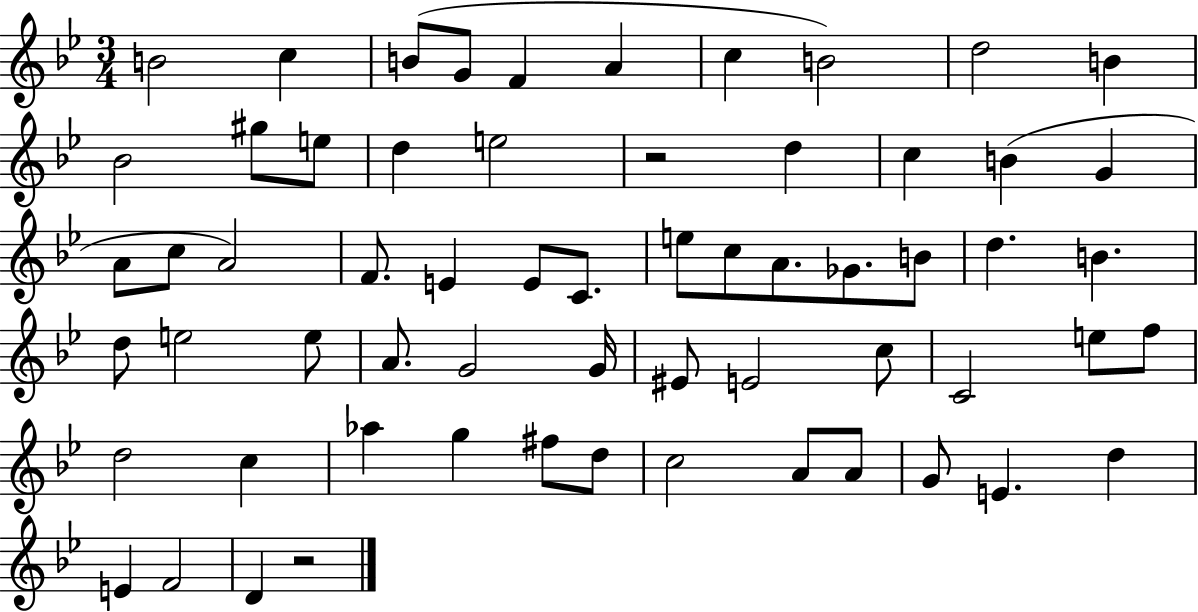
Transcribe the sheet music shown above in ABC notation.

X:1
T:
M:3/4
L:1/8
K:Bb
=B4 c2 | (=B G F2 A2 | c2 =B4) | d4 =B2 |
B4 ^g =e | d2 =e4 | z4 d2 | c2 (=B2 G2 |
A c A4) | F3/2 =E2 =E C3/2 | =e c A3/2 _G3/2 =B | d3 =B3 |
d =e4 =e | A3/2 G4 G/2 | ^E =E4 c | C4 =e f |
d4 c2 | _a2 g2 ^f d | c4 A A | G =E3 d2 |
=E2 F4 | D2 z4 |]